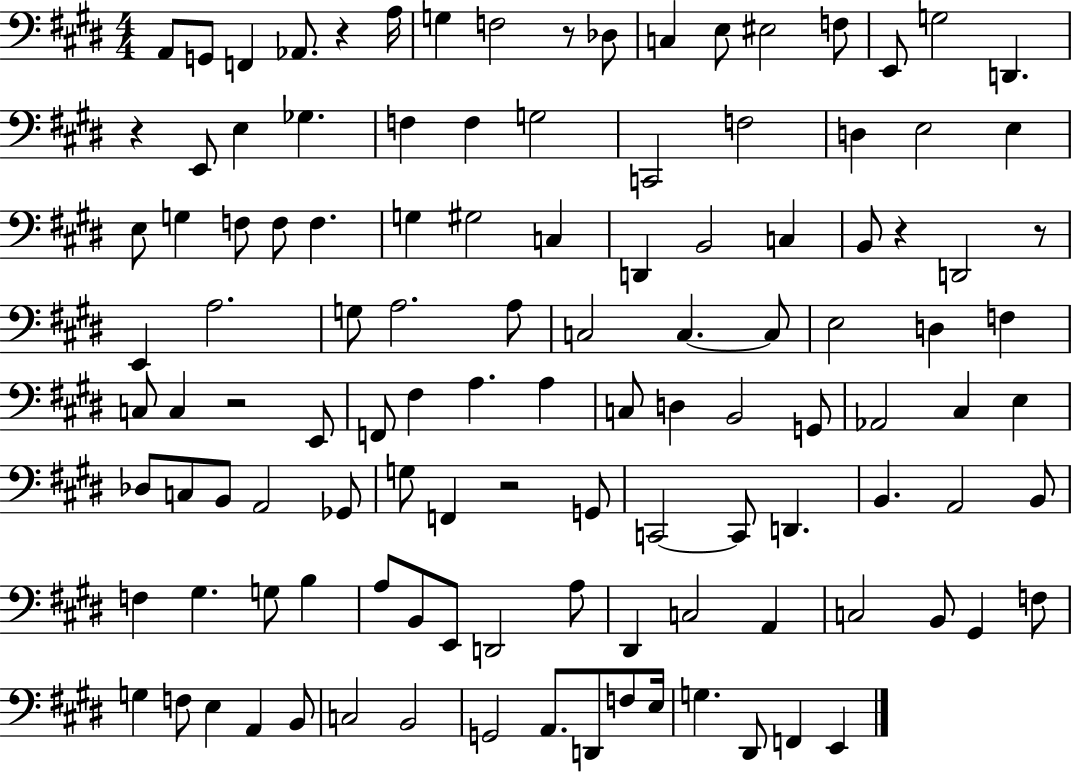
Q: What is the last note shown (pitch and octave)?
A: E2